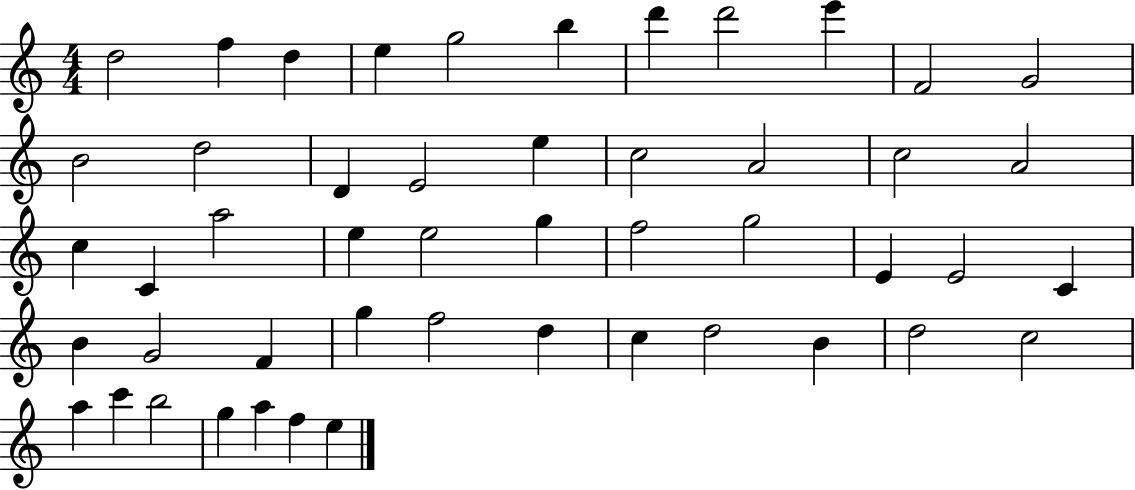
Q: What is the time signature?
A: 4/4